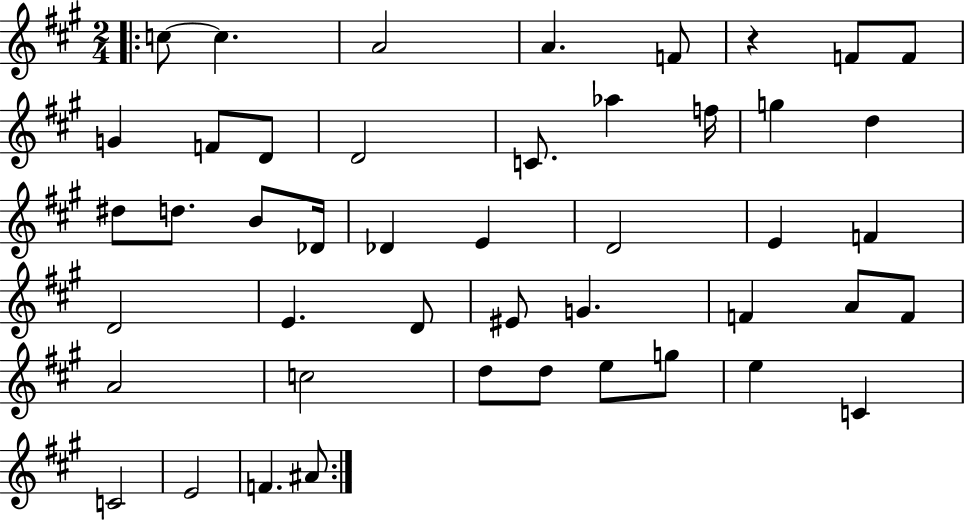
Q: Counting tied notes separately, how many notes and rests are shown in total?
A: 46